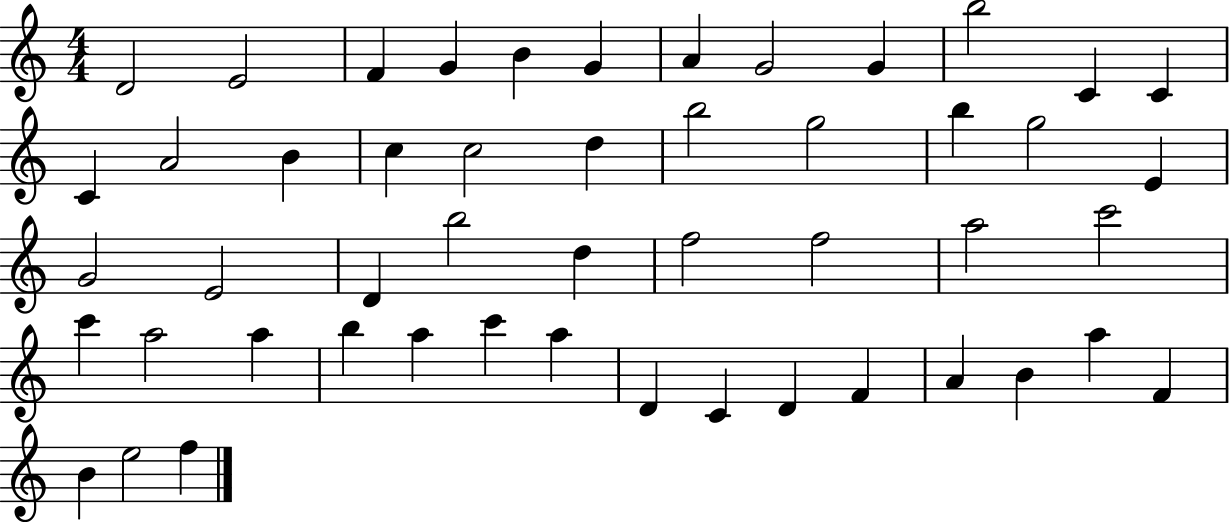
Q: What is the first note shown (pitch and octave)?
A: D4